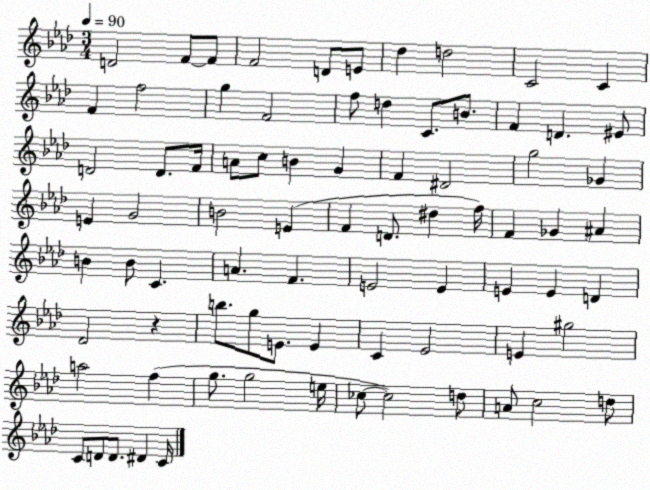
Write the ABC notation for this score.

X:1
T:
M:3/4
L:1/8
Q:1/4=90
K:Ab
=D4 F- F | F4 =D =E | d2 =d4 | C4 C2 |
F2 f4 | g2 F4 | f =d2 C3/2 =B3/2 | F2 =D3 ^E |
=D4 =D3/2 F/2 | =A c =B2 G2 | F2 ^D4 | g4 _G2 |
=E2 G4 | =B4 (=E2 | F2 =D3/2 ^d2 f/2) | F2 _G2 ^A2 |
=B2 =B C3 | =A3 F3 | =E4 =E2 | =E2 =E2 =D2 |
D4 z2 | =b3/2 g =E3/2 =E2 | C2 E4 | =E2 ^g4 |
=a4 (f2 | g3/2 g4 =e/2 | _c- _c4) =d | =A c4 =d |
C =D =D3/2 ^D2 C/2 |]